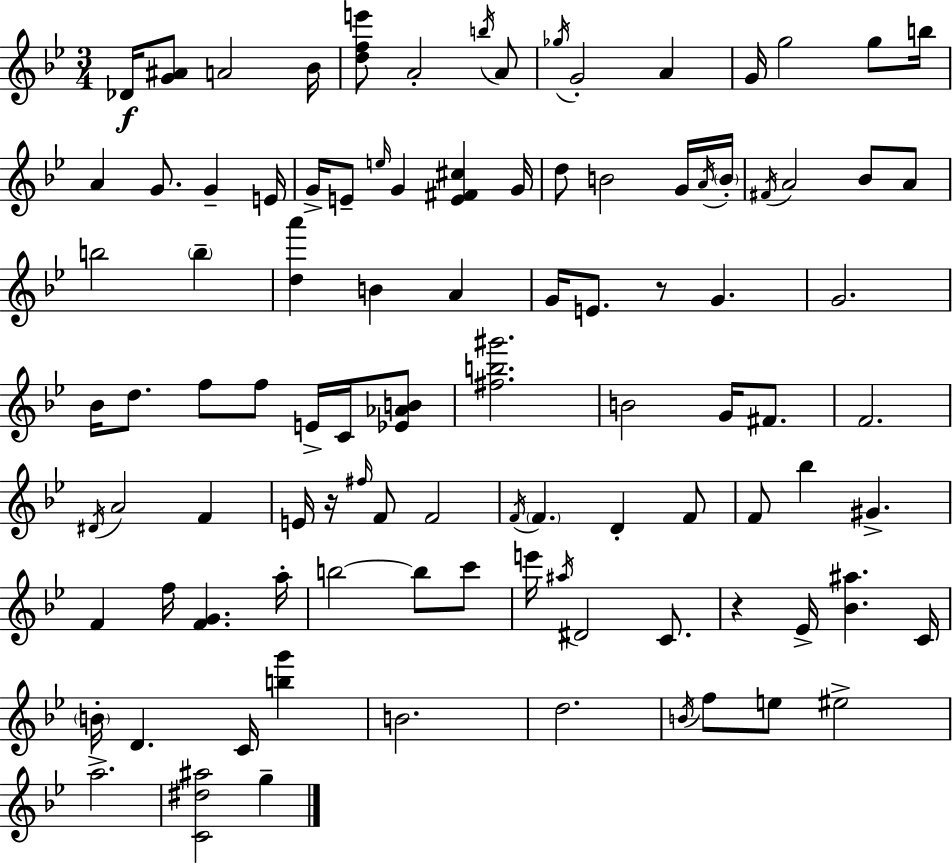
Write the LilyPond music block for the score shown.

{
  \clef treble
  \numericTimeSignature
  \time 3/4
  \key g \minor
  des'16\f <g' ais'>8 a'2 bes'16 | <d'' f'' e'''>8 a'2-. \acciaccatura { b''16 } a'8 | \acciaccatura { ges''16 } g'2-. a'4 | g'16 g''2 g''8 b''16 | \break a'4 g'8. g'4-- e'16 | g'16-> e'8-- \grace { e''16 } g'4 <e' fis' cis''>4 g'16 | d''8 b'2 g'16 \acciaccatura { a'16 } \parenthesize b'16-. | \acciaccatura { fis'16 } a'2 bes'8 a'8 | \break b''2 \parenthesize b''4-- | <d'' a'''>4 b'4 a'4 | g'16 e'8. r8 g'4. | g'2. | \break bes'16 d''8. f''8 f''8 e'16-> c'16 <ees' aes' b'>8 | <fis'' b'' gis'''>2. | b'2 g'16 fis'8. | f'2. | \break \acciaccatura { dis'16 } a'2 f'4 | e'16 r16 \grace { fis''16 } f'8 f'2 | \acciaccatura { f'16 } \parenthesize f'4. d'4-. f'8 | f'8 bes''4 gis'4.-> | \break f'4 f''16 <f' g'>4. a''16-. | b''2~ b''8 c'''8 | e'''16 \acciaccatura { ais''16 } dis'2 c'8. | r4 ees'16-> <bes' ais''>4. c'16 | \break \parenthesize b'16-. d'4. c'16 <b'' g'''>4 | b'2. | d''2. | \acciaccatura { b'16 } f''8 e''8 eis''2-> | \break a''2.-> | <c' dis'' ais''>2 g''4-- | \bar "|."
}